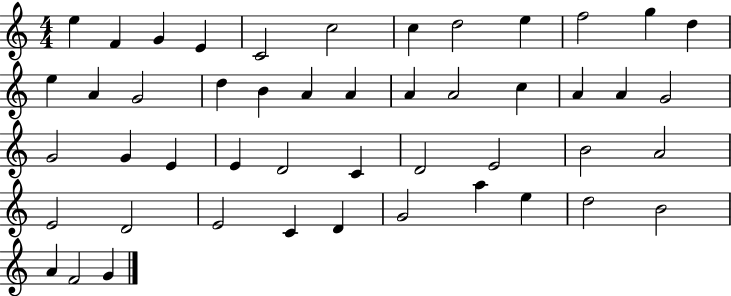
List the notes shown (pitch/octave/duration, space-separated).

E5/q F4/q G4/q E4/q C4/h C5/h C5/q D5/h E5/q F5/h G5/q D5/q E5/q A4/q G4/h D5/q B4/q A4/q A4/q A4/q A4/h C5/q A4/q A4/q G4/h G4/h G4/q E4/q E4/q D4/h C4/q D4/h E4/h B4/h A4/h E4/h D4/h E4/h C4/q D4/q G4/h A5/q E5/q D5/h B4/h A4/q F4/h G4/q